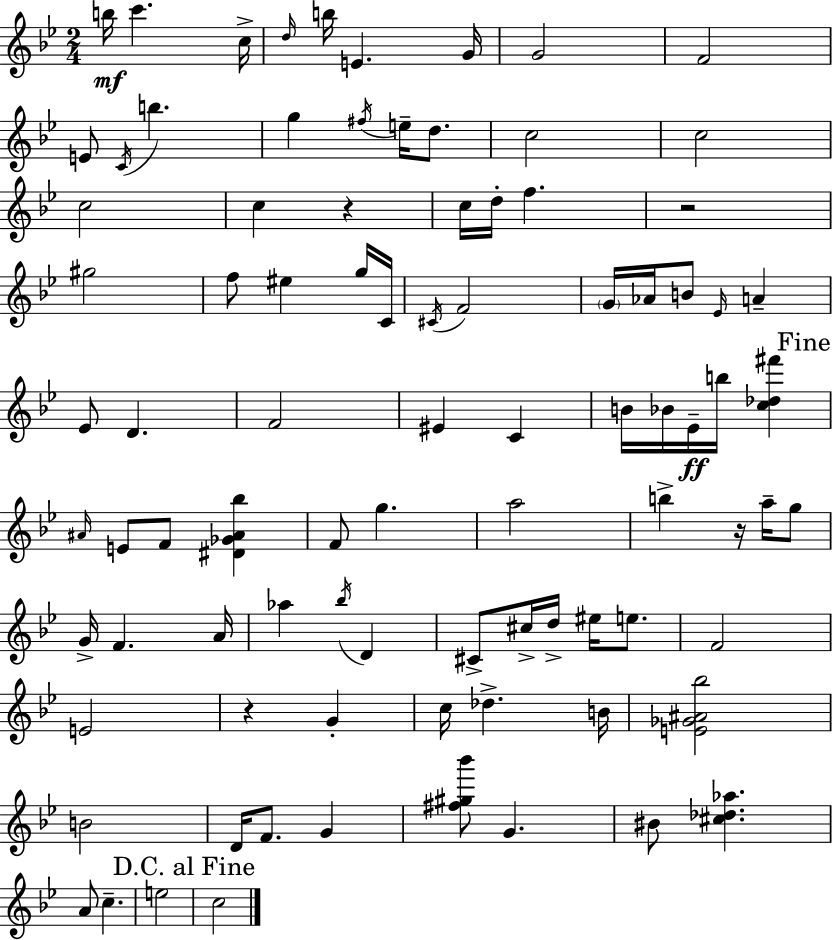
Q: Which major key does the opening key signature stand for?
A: Bb major